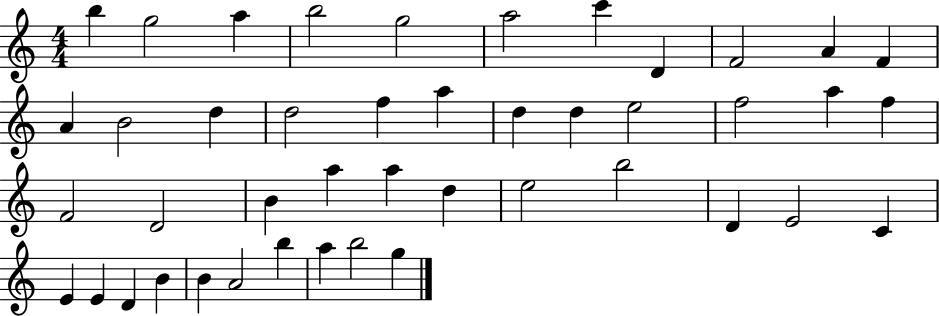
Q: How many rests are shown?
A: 0